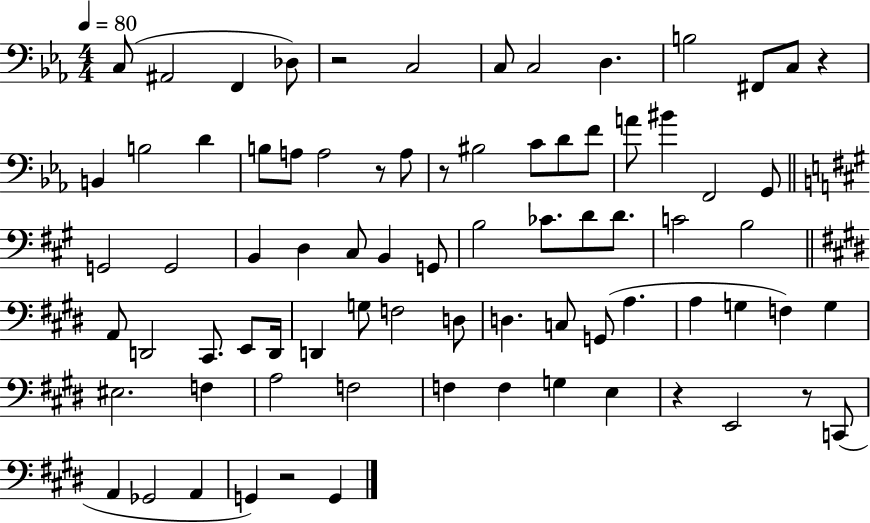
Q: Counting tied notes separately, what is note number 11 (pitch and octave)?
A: C3